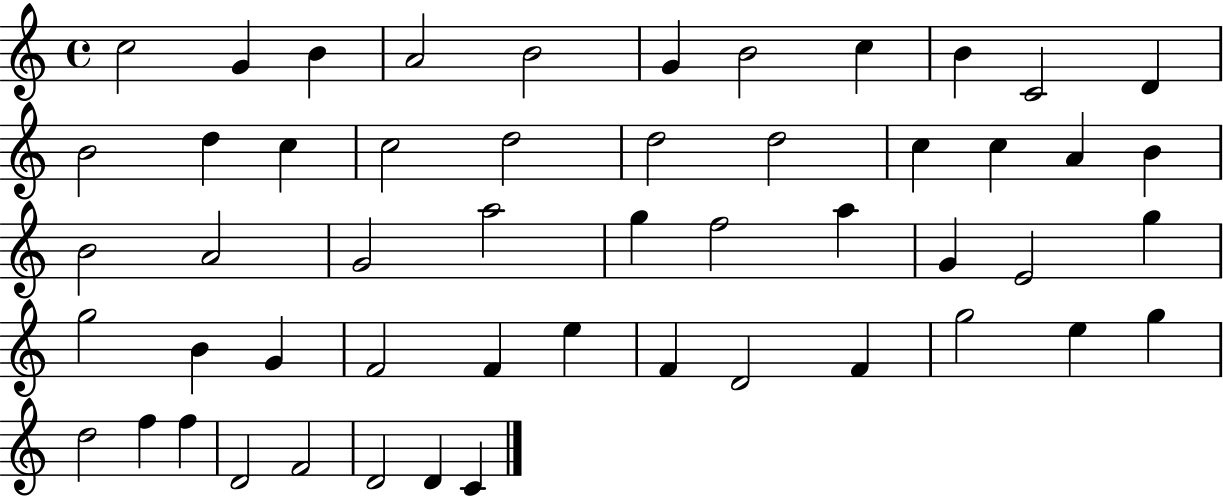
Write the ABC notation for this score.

X:1
T:
M:C
L:1/8
K:C
c4 G2 B2 | A4 B4 | G2 B4 c2 | B2 C4 D2 |
B4 d2 c2 | c4 d4 | d4 d4 | c2 c2 A2 B2 |
B4 A4 | G4 a4 | g2 f4 a2 | G2 E4 g2 |
g4 B2 G2 | F4 F2 e2 | F2 D4 F2 | g4 e2 g2 |
d4 f2 f2 | D4 F4 | D4 D2 C2 |]